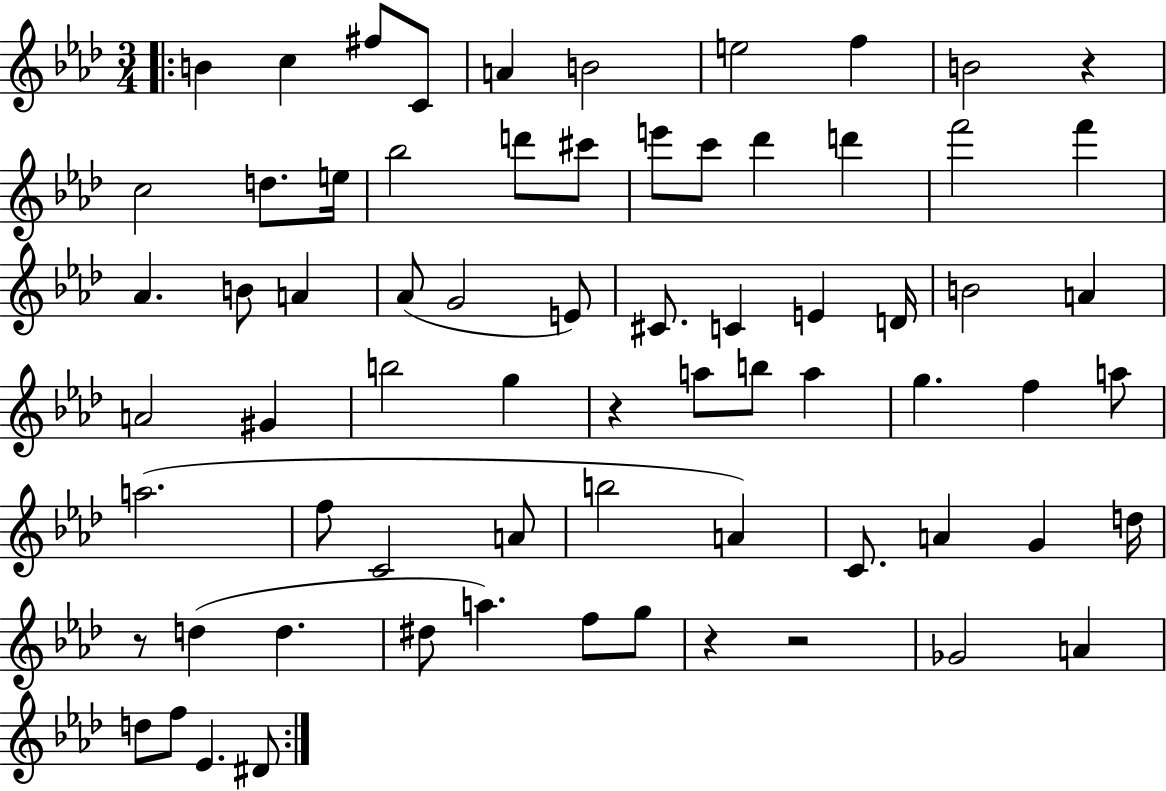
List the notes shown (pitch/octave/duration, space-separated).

B4/q C5/q F#5/e C4/e A4/q B4/h E5/h F5/q B4/h R/q C5/h D5/e. E5/s Bb5/h D6/e C#6/e E6/e C6/e Db6/q D6/q F6/h F6/q Ab4/q. B4/e A4/q Ab4/e G4/h E4/e C#4/e. C4/q E4/q D4/s B4/h A4/q A4/h G#4/q B5/h G5/q R/q A5/e B5/e A5/q G5/q. F5/q A5/e A5/h. F5/e C4/h A4/e B5/h A4/q C4/e. A4/q G4/q D5/s R/e D5/q D5/q. D#5/e A5/q. F5/e G5/e R/q R/h Gb4/h A4/q D5/e F5/e Eb4/q. D#4/e